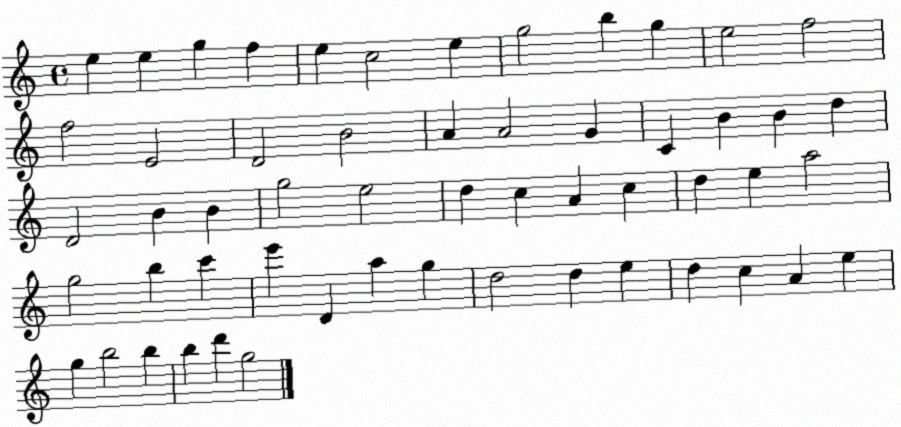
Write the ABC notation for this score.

X:1
T:
M:C
L:1/8
K:C
e2 e2 g2 f2 | e2 c4 e2 | g4 b2 g2 | e4 f4 |
f4 E4 | D4 B4 | A2 A4 G2 | C2 B2 B2 d2 |
D4 B2 B2 | g4 e4 | d2 c2 A2 c2 | d2 e2 a4 |
g4 b2 c'2 | e'2 D2 a2 g2 | d4 d2 e2 | d2 c2 A2 e2 |
g2 b4 b2 | b2 d'2 g4 |]